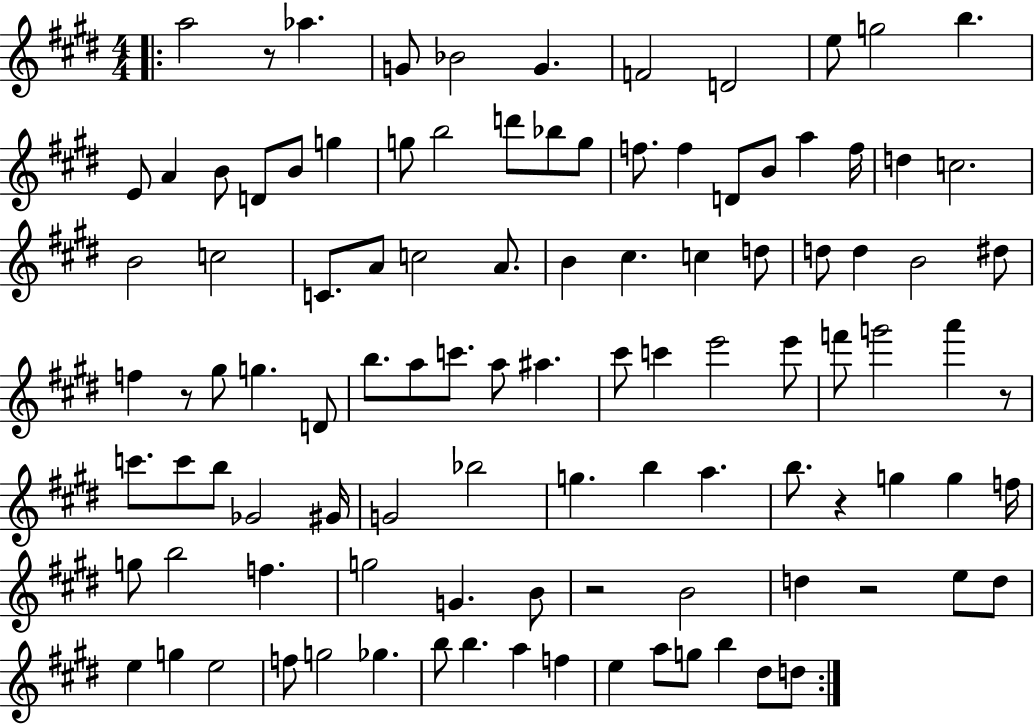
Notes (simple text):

A5/h R/e Ab5/q. G4/e Bb4/h G4/q. F4/h D4/h E5/e G5/h B5/q. E4/e A4/q B4/e D4/e B4/e G5/q G5/e B5/h D6/e Bb5/e G5/e F5/e. F5/q D4/e B4/e A5/q F5/s D5/q C5/h. B4/h C5/h C4/e. A4/e C5/h A4/e. B4/q C#5/q. C5/q D5/e D5/e D5/q B4/h D#5/e F5/q R/e G#5/e G5/q. D4/e B5/e. A5/e C6/e. A5/e A#5/q. C#6/e C6/q E6/h E6/e F6/e G6/h A6/q R/e C6/e. C6/e B5/e Gb4/h G#4/s G4/h Bb5/h G5/q. B5/q A5/q. B5/e. R/q G5/q G5/q F5/s G5/e B5/h F5/q. G5/h G4/q. B4/e R/h B4/h D5/q R/h E5/e D5/e E5/q G5/q E5/h F5/e G5/h Gb5/q. B5/e B5/q. A5/q F5/q E5/q A5/e G5/e B5/q D#5/e D5/e